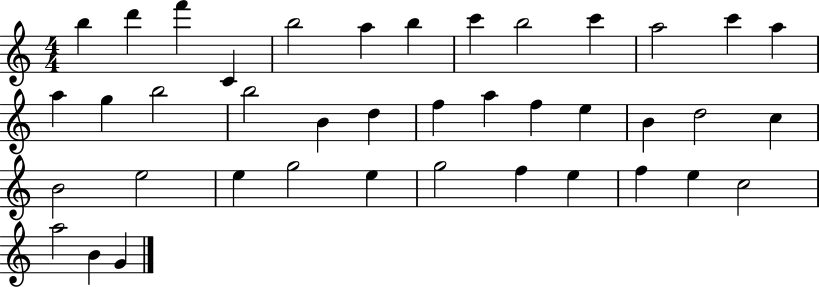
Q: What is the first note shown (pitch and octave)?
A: B5